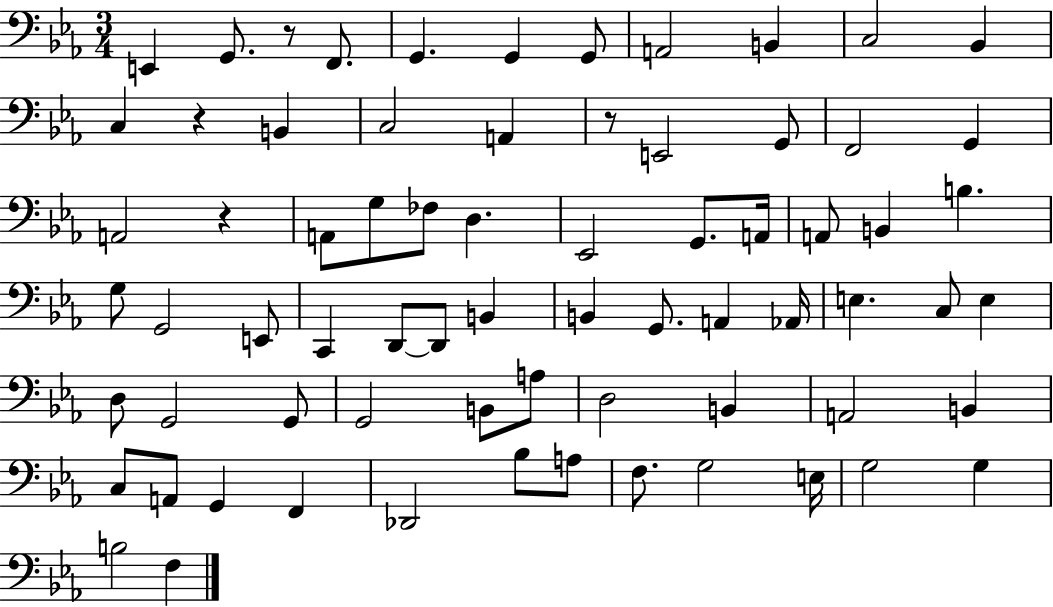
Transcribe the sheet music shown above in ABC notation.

X:1
T:
M:3/4
L:1/8
K:Eb clef=bass
=E,,2 G,,3/2 z F,,3/2 | G,,3 G,,2 G,, | =A,,4 =B,,2 | C,4 B,,2 |
C,2 z2 =B,,2 | C,4 =A,,2 | z =E,,4 G,, | F,,4 G,,2 |
=A,,4 z2 | =A,, G, _F, D,3 | E,,4 G,,3/2 =A,,/2 | =A,, =B,,2 =B,3 |
G, G,,4 =E,, | C,,2 D,,- D,, =B,,2 | =B,,2 G,,3/2 =A,,2 _A,,/2 | =E,3 C, =E,2 |
D, G,,4 G,, | G,,4 =B,, =A, | D,4 =B,,2 | =A,,4 =B,,2 |
C, =A,, G,,2 F,,2 | _D,,4 B, =A, | F,3/2 G,4 =E,/2 | G,4 G,2 |
=B,4 F,2 |]